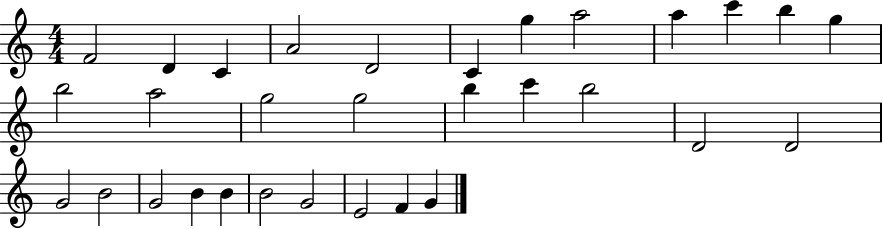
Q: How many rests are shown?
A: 0